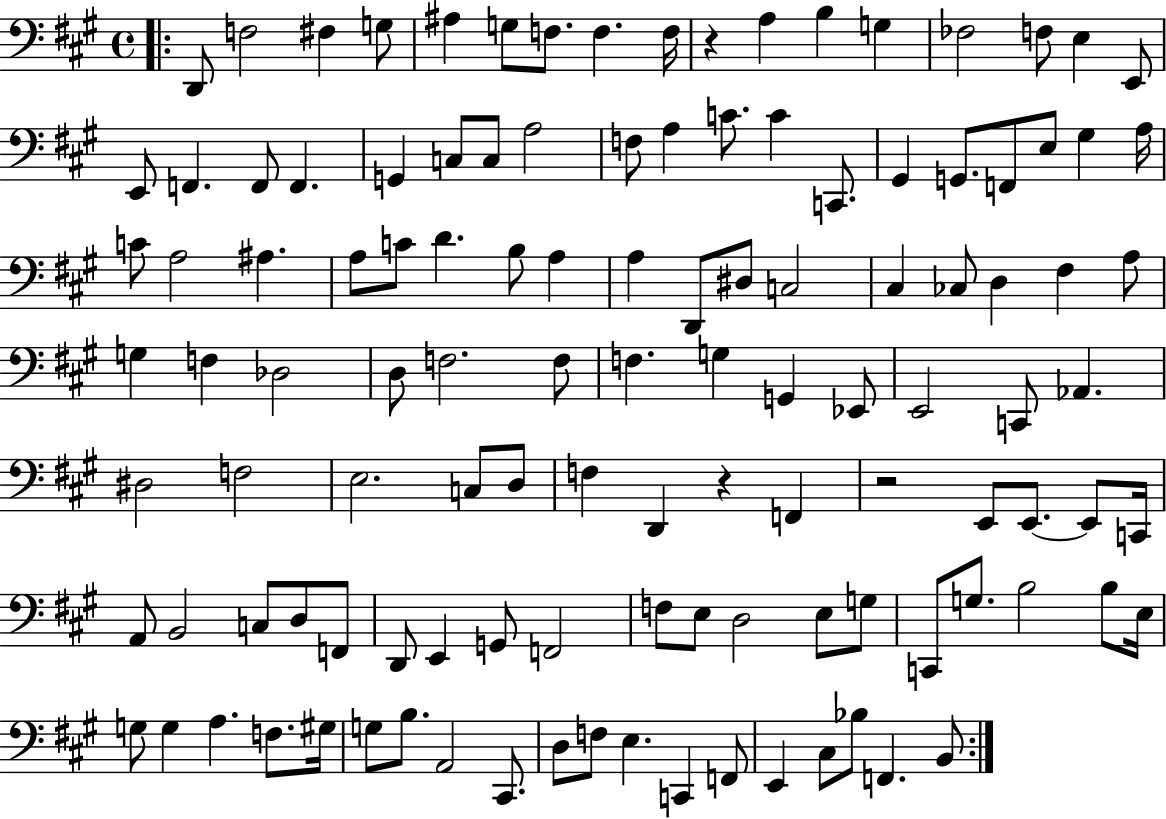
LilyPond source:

{
  \clef bass
  \time 4/4
  \defaultTimeSignature
  \key a \major
  \repeat volta 2 { \bar ".|:" d,8 f2 fis4 g8 | ais4 g8 f8. f4. f16 | r4 a4 b4 g4 | fes2 f8 e4 e,8 | \break e,8 f,4. f,8 f,4. | g,4 c8 c8 a2 | f8 a4 c'8. c'4 c,8. | gis,4 g,8. f,8 e8 gis4 a16 | \break c'8 a2 ais4. | a8 c'8 d'4. b8 a4 | a4 d,8 dis8 c2 | cis4 ces8 d4 fis4 a8 | \break g4 f4 des2 | d8 f2. f8 | f4. g4 g,4 ees,8 | e,2 c,8 aes,4. | \break dis2 f2 | e2. c8 d8 | f4 d,4 r4 f,4 | r2 e,8 e,8.~ e,8 c,16 | \break a,8 b,2 c8 d8 f,8 | d,8 e,4 g,8 f,2 | f8 e8 d2 e8 g8 | c,8 g8. b2 b8 e16 | \break g8 g4 a4. f8. gis16 | g8 b8. a,2 cis,8. | d8 f8 e4. c,4 f,8 | e,4 cis8 bes8 f,4. b,8 | \break }
}